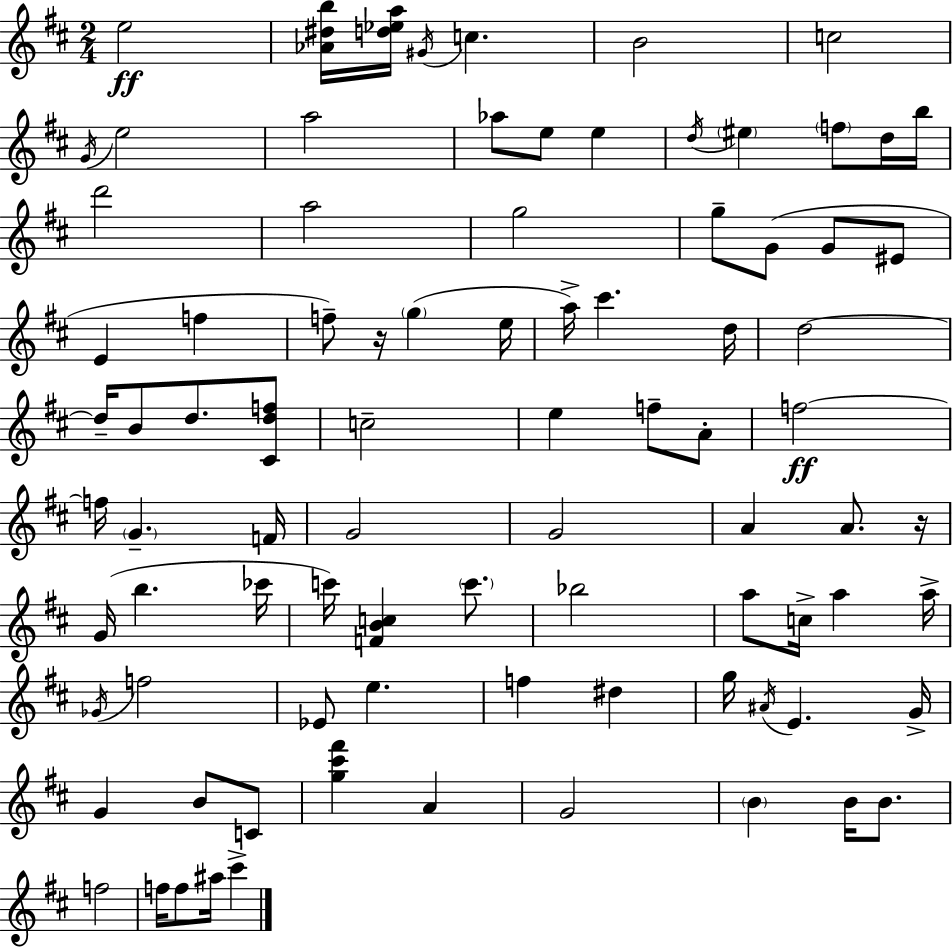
X:1
T:
M:2/4
L:1/8
K:D
!ff!e4 | [_A^db]/2 [=d_e=a]/2 {/^G/2} =c3 | B4 | =c4 |
{/G/2} e4 | a4 | _a e e2 | {/d/2} ^e2 =f d/2 b/2 |
d'4 | a4 | g4 | !tenuto!g (G G ^E |
E2 =f2 | !tenuto!=f) z/2 (g2 e/2 | !accent!a/2) c'3 d/2 | d4- |
!tenuto!d/2 B d3/2 [Cd=f] | !tenuto!=c4 | e2 !tenuto!=f .A | !ff!=f4- |
=f/2 !tenuto!G3 =F/2 | G4 | G4 | A2 A3/2 z/2 |
(G/2 b3 _c'/2 | =c'/2) [=FB=c]2 =c'3/2 | _b4 | a !accent!=c/2 a2 !accent!a/2 |
{/_G/2} =f4 | _E =e3 | =f2 ^d2 | g/2 {/^A/2} E3 !accent!G/2 |
G2 B =C | [gc'f']2 A2 | G4 | B2 B/2 B3/2 |
=f4 | =f/2 =f ^a/2 !accent!c'2 |]